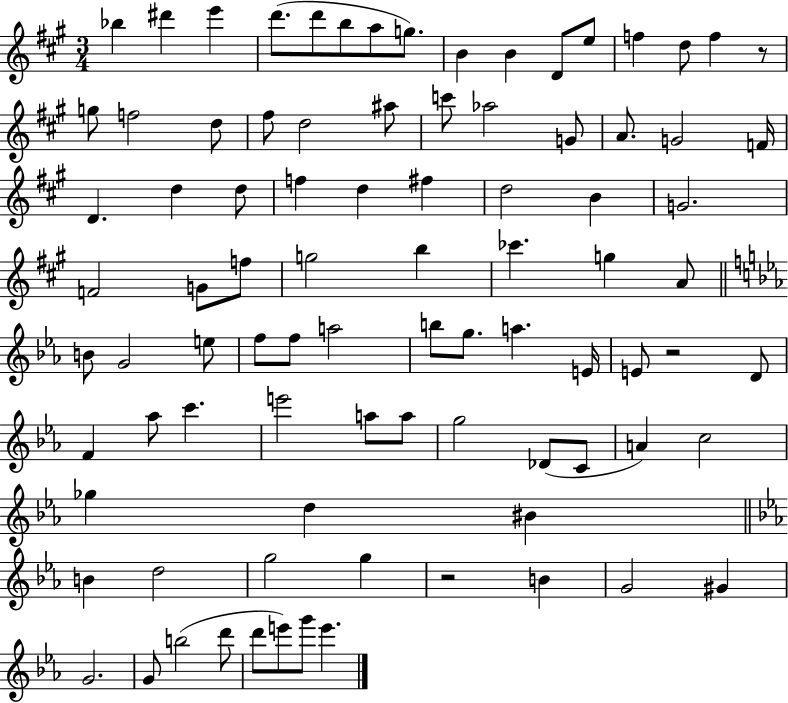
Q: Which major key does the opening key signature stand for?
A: A major